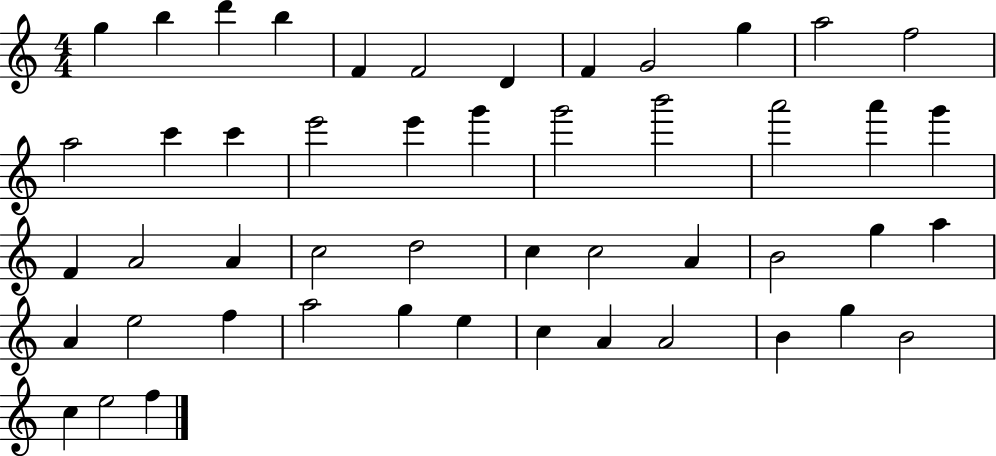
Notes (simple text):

G5/q B5/q D6/q B5/q F4/q F4/h D4/q F4/q G4/h G5/q A5/h F5/h A5/h C6/q C6/q E6/h E6/q G6/q G6/h B6/h A6/h A6/q G6/q F4/q A4/h A4/q C5/h D5/h C5/q C5/h A4/q B4/h G5/q A5/q A4/q E5/h F5/q A5/h G5/q E5/q C5/q A4/q A4/h B4/q G5/q B4/h C5/q E5/h F5/q